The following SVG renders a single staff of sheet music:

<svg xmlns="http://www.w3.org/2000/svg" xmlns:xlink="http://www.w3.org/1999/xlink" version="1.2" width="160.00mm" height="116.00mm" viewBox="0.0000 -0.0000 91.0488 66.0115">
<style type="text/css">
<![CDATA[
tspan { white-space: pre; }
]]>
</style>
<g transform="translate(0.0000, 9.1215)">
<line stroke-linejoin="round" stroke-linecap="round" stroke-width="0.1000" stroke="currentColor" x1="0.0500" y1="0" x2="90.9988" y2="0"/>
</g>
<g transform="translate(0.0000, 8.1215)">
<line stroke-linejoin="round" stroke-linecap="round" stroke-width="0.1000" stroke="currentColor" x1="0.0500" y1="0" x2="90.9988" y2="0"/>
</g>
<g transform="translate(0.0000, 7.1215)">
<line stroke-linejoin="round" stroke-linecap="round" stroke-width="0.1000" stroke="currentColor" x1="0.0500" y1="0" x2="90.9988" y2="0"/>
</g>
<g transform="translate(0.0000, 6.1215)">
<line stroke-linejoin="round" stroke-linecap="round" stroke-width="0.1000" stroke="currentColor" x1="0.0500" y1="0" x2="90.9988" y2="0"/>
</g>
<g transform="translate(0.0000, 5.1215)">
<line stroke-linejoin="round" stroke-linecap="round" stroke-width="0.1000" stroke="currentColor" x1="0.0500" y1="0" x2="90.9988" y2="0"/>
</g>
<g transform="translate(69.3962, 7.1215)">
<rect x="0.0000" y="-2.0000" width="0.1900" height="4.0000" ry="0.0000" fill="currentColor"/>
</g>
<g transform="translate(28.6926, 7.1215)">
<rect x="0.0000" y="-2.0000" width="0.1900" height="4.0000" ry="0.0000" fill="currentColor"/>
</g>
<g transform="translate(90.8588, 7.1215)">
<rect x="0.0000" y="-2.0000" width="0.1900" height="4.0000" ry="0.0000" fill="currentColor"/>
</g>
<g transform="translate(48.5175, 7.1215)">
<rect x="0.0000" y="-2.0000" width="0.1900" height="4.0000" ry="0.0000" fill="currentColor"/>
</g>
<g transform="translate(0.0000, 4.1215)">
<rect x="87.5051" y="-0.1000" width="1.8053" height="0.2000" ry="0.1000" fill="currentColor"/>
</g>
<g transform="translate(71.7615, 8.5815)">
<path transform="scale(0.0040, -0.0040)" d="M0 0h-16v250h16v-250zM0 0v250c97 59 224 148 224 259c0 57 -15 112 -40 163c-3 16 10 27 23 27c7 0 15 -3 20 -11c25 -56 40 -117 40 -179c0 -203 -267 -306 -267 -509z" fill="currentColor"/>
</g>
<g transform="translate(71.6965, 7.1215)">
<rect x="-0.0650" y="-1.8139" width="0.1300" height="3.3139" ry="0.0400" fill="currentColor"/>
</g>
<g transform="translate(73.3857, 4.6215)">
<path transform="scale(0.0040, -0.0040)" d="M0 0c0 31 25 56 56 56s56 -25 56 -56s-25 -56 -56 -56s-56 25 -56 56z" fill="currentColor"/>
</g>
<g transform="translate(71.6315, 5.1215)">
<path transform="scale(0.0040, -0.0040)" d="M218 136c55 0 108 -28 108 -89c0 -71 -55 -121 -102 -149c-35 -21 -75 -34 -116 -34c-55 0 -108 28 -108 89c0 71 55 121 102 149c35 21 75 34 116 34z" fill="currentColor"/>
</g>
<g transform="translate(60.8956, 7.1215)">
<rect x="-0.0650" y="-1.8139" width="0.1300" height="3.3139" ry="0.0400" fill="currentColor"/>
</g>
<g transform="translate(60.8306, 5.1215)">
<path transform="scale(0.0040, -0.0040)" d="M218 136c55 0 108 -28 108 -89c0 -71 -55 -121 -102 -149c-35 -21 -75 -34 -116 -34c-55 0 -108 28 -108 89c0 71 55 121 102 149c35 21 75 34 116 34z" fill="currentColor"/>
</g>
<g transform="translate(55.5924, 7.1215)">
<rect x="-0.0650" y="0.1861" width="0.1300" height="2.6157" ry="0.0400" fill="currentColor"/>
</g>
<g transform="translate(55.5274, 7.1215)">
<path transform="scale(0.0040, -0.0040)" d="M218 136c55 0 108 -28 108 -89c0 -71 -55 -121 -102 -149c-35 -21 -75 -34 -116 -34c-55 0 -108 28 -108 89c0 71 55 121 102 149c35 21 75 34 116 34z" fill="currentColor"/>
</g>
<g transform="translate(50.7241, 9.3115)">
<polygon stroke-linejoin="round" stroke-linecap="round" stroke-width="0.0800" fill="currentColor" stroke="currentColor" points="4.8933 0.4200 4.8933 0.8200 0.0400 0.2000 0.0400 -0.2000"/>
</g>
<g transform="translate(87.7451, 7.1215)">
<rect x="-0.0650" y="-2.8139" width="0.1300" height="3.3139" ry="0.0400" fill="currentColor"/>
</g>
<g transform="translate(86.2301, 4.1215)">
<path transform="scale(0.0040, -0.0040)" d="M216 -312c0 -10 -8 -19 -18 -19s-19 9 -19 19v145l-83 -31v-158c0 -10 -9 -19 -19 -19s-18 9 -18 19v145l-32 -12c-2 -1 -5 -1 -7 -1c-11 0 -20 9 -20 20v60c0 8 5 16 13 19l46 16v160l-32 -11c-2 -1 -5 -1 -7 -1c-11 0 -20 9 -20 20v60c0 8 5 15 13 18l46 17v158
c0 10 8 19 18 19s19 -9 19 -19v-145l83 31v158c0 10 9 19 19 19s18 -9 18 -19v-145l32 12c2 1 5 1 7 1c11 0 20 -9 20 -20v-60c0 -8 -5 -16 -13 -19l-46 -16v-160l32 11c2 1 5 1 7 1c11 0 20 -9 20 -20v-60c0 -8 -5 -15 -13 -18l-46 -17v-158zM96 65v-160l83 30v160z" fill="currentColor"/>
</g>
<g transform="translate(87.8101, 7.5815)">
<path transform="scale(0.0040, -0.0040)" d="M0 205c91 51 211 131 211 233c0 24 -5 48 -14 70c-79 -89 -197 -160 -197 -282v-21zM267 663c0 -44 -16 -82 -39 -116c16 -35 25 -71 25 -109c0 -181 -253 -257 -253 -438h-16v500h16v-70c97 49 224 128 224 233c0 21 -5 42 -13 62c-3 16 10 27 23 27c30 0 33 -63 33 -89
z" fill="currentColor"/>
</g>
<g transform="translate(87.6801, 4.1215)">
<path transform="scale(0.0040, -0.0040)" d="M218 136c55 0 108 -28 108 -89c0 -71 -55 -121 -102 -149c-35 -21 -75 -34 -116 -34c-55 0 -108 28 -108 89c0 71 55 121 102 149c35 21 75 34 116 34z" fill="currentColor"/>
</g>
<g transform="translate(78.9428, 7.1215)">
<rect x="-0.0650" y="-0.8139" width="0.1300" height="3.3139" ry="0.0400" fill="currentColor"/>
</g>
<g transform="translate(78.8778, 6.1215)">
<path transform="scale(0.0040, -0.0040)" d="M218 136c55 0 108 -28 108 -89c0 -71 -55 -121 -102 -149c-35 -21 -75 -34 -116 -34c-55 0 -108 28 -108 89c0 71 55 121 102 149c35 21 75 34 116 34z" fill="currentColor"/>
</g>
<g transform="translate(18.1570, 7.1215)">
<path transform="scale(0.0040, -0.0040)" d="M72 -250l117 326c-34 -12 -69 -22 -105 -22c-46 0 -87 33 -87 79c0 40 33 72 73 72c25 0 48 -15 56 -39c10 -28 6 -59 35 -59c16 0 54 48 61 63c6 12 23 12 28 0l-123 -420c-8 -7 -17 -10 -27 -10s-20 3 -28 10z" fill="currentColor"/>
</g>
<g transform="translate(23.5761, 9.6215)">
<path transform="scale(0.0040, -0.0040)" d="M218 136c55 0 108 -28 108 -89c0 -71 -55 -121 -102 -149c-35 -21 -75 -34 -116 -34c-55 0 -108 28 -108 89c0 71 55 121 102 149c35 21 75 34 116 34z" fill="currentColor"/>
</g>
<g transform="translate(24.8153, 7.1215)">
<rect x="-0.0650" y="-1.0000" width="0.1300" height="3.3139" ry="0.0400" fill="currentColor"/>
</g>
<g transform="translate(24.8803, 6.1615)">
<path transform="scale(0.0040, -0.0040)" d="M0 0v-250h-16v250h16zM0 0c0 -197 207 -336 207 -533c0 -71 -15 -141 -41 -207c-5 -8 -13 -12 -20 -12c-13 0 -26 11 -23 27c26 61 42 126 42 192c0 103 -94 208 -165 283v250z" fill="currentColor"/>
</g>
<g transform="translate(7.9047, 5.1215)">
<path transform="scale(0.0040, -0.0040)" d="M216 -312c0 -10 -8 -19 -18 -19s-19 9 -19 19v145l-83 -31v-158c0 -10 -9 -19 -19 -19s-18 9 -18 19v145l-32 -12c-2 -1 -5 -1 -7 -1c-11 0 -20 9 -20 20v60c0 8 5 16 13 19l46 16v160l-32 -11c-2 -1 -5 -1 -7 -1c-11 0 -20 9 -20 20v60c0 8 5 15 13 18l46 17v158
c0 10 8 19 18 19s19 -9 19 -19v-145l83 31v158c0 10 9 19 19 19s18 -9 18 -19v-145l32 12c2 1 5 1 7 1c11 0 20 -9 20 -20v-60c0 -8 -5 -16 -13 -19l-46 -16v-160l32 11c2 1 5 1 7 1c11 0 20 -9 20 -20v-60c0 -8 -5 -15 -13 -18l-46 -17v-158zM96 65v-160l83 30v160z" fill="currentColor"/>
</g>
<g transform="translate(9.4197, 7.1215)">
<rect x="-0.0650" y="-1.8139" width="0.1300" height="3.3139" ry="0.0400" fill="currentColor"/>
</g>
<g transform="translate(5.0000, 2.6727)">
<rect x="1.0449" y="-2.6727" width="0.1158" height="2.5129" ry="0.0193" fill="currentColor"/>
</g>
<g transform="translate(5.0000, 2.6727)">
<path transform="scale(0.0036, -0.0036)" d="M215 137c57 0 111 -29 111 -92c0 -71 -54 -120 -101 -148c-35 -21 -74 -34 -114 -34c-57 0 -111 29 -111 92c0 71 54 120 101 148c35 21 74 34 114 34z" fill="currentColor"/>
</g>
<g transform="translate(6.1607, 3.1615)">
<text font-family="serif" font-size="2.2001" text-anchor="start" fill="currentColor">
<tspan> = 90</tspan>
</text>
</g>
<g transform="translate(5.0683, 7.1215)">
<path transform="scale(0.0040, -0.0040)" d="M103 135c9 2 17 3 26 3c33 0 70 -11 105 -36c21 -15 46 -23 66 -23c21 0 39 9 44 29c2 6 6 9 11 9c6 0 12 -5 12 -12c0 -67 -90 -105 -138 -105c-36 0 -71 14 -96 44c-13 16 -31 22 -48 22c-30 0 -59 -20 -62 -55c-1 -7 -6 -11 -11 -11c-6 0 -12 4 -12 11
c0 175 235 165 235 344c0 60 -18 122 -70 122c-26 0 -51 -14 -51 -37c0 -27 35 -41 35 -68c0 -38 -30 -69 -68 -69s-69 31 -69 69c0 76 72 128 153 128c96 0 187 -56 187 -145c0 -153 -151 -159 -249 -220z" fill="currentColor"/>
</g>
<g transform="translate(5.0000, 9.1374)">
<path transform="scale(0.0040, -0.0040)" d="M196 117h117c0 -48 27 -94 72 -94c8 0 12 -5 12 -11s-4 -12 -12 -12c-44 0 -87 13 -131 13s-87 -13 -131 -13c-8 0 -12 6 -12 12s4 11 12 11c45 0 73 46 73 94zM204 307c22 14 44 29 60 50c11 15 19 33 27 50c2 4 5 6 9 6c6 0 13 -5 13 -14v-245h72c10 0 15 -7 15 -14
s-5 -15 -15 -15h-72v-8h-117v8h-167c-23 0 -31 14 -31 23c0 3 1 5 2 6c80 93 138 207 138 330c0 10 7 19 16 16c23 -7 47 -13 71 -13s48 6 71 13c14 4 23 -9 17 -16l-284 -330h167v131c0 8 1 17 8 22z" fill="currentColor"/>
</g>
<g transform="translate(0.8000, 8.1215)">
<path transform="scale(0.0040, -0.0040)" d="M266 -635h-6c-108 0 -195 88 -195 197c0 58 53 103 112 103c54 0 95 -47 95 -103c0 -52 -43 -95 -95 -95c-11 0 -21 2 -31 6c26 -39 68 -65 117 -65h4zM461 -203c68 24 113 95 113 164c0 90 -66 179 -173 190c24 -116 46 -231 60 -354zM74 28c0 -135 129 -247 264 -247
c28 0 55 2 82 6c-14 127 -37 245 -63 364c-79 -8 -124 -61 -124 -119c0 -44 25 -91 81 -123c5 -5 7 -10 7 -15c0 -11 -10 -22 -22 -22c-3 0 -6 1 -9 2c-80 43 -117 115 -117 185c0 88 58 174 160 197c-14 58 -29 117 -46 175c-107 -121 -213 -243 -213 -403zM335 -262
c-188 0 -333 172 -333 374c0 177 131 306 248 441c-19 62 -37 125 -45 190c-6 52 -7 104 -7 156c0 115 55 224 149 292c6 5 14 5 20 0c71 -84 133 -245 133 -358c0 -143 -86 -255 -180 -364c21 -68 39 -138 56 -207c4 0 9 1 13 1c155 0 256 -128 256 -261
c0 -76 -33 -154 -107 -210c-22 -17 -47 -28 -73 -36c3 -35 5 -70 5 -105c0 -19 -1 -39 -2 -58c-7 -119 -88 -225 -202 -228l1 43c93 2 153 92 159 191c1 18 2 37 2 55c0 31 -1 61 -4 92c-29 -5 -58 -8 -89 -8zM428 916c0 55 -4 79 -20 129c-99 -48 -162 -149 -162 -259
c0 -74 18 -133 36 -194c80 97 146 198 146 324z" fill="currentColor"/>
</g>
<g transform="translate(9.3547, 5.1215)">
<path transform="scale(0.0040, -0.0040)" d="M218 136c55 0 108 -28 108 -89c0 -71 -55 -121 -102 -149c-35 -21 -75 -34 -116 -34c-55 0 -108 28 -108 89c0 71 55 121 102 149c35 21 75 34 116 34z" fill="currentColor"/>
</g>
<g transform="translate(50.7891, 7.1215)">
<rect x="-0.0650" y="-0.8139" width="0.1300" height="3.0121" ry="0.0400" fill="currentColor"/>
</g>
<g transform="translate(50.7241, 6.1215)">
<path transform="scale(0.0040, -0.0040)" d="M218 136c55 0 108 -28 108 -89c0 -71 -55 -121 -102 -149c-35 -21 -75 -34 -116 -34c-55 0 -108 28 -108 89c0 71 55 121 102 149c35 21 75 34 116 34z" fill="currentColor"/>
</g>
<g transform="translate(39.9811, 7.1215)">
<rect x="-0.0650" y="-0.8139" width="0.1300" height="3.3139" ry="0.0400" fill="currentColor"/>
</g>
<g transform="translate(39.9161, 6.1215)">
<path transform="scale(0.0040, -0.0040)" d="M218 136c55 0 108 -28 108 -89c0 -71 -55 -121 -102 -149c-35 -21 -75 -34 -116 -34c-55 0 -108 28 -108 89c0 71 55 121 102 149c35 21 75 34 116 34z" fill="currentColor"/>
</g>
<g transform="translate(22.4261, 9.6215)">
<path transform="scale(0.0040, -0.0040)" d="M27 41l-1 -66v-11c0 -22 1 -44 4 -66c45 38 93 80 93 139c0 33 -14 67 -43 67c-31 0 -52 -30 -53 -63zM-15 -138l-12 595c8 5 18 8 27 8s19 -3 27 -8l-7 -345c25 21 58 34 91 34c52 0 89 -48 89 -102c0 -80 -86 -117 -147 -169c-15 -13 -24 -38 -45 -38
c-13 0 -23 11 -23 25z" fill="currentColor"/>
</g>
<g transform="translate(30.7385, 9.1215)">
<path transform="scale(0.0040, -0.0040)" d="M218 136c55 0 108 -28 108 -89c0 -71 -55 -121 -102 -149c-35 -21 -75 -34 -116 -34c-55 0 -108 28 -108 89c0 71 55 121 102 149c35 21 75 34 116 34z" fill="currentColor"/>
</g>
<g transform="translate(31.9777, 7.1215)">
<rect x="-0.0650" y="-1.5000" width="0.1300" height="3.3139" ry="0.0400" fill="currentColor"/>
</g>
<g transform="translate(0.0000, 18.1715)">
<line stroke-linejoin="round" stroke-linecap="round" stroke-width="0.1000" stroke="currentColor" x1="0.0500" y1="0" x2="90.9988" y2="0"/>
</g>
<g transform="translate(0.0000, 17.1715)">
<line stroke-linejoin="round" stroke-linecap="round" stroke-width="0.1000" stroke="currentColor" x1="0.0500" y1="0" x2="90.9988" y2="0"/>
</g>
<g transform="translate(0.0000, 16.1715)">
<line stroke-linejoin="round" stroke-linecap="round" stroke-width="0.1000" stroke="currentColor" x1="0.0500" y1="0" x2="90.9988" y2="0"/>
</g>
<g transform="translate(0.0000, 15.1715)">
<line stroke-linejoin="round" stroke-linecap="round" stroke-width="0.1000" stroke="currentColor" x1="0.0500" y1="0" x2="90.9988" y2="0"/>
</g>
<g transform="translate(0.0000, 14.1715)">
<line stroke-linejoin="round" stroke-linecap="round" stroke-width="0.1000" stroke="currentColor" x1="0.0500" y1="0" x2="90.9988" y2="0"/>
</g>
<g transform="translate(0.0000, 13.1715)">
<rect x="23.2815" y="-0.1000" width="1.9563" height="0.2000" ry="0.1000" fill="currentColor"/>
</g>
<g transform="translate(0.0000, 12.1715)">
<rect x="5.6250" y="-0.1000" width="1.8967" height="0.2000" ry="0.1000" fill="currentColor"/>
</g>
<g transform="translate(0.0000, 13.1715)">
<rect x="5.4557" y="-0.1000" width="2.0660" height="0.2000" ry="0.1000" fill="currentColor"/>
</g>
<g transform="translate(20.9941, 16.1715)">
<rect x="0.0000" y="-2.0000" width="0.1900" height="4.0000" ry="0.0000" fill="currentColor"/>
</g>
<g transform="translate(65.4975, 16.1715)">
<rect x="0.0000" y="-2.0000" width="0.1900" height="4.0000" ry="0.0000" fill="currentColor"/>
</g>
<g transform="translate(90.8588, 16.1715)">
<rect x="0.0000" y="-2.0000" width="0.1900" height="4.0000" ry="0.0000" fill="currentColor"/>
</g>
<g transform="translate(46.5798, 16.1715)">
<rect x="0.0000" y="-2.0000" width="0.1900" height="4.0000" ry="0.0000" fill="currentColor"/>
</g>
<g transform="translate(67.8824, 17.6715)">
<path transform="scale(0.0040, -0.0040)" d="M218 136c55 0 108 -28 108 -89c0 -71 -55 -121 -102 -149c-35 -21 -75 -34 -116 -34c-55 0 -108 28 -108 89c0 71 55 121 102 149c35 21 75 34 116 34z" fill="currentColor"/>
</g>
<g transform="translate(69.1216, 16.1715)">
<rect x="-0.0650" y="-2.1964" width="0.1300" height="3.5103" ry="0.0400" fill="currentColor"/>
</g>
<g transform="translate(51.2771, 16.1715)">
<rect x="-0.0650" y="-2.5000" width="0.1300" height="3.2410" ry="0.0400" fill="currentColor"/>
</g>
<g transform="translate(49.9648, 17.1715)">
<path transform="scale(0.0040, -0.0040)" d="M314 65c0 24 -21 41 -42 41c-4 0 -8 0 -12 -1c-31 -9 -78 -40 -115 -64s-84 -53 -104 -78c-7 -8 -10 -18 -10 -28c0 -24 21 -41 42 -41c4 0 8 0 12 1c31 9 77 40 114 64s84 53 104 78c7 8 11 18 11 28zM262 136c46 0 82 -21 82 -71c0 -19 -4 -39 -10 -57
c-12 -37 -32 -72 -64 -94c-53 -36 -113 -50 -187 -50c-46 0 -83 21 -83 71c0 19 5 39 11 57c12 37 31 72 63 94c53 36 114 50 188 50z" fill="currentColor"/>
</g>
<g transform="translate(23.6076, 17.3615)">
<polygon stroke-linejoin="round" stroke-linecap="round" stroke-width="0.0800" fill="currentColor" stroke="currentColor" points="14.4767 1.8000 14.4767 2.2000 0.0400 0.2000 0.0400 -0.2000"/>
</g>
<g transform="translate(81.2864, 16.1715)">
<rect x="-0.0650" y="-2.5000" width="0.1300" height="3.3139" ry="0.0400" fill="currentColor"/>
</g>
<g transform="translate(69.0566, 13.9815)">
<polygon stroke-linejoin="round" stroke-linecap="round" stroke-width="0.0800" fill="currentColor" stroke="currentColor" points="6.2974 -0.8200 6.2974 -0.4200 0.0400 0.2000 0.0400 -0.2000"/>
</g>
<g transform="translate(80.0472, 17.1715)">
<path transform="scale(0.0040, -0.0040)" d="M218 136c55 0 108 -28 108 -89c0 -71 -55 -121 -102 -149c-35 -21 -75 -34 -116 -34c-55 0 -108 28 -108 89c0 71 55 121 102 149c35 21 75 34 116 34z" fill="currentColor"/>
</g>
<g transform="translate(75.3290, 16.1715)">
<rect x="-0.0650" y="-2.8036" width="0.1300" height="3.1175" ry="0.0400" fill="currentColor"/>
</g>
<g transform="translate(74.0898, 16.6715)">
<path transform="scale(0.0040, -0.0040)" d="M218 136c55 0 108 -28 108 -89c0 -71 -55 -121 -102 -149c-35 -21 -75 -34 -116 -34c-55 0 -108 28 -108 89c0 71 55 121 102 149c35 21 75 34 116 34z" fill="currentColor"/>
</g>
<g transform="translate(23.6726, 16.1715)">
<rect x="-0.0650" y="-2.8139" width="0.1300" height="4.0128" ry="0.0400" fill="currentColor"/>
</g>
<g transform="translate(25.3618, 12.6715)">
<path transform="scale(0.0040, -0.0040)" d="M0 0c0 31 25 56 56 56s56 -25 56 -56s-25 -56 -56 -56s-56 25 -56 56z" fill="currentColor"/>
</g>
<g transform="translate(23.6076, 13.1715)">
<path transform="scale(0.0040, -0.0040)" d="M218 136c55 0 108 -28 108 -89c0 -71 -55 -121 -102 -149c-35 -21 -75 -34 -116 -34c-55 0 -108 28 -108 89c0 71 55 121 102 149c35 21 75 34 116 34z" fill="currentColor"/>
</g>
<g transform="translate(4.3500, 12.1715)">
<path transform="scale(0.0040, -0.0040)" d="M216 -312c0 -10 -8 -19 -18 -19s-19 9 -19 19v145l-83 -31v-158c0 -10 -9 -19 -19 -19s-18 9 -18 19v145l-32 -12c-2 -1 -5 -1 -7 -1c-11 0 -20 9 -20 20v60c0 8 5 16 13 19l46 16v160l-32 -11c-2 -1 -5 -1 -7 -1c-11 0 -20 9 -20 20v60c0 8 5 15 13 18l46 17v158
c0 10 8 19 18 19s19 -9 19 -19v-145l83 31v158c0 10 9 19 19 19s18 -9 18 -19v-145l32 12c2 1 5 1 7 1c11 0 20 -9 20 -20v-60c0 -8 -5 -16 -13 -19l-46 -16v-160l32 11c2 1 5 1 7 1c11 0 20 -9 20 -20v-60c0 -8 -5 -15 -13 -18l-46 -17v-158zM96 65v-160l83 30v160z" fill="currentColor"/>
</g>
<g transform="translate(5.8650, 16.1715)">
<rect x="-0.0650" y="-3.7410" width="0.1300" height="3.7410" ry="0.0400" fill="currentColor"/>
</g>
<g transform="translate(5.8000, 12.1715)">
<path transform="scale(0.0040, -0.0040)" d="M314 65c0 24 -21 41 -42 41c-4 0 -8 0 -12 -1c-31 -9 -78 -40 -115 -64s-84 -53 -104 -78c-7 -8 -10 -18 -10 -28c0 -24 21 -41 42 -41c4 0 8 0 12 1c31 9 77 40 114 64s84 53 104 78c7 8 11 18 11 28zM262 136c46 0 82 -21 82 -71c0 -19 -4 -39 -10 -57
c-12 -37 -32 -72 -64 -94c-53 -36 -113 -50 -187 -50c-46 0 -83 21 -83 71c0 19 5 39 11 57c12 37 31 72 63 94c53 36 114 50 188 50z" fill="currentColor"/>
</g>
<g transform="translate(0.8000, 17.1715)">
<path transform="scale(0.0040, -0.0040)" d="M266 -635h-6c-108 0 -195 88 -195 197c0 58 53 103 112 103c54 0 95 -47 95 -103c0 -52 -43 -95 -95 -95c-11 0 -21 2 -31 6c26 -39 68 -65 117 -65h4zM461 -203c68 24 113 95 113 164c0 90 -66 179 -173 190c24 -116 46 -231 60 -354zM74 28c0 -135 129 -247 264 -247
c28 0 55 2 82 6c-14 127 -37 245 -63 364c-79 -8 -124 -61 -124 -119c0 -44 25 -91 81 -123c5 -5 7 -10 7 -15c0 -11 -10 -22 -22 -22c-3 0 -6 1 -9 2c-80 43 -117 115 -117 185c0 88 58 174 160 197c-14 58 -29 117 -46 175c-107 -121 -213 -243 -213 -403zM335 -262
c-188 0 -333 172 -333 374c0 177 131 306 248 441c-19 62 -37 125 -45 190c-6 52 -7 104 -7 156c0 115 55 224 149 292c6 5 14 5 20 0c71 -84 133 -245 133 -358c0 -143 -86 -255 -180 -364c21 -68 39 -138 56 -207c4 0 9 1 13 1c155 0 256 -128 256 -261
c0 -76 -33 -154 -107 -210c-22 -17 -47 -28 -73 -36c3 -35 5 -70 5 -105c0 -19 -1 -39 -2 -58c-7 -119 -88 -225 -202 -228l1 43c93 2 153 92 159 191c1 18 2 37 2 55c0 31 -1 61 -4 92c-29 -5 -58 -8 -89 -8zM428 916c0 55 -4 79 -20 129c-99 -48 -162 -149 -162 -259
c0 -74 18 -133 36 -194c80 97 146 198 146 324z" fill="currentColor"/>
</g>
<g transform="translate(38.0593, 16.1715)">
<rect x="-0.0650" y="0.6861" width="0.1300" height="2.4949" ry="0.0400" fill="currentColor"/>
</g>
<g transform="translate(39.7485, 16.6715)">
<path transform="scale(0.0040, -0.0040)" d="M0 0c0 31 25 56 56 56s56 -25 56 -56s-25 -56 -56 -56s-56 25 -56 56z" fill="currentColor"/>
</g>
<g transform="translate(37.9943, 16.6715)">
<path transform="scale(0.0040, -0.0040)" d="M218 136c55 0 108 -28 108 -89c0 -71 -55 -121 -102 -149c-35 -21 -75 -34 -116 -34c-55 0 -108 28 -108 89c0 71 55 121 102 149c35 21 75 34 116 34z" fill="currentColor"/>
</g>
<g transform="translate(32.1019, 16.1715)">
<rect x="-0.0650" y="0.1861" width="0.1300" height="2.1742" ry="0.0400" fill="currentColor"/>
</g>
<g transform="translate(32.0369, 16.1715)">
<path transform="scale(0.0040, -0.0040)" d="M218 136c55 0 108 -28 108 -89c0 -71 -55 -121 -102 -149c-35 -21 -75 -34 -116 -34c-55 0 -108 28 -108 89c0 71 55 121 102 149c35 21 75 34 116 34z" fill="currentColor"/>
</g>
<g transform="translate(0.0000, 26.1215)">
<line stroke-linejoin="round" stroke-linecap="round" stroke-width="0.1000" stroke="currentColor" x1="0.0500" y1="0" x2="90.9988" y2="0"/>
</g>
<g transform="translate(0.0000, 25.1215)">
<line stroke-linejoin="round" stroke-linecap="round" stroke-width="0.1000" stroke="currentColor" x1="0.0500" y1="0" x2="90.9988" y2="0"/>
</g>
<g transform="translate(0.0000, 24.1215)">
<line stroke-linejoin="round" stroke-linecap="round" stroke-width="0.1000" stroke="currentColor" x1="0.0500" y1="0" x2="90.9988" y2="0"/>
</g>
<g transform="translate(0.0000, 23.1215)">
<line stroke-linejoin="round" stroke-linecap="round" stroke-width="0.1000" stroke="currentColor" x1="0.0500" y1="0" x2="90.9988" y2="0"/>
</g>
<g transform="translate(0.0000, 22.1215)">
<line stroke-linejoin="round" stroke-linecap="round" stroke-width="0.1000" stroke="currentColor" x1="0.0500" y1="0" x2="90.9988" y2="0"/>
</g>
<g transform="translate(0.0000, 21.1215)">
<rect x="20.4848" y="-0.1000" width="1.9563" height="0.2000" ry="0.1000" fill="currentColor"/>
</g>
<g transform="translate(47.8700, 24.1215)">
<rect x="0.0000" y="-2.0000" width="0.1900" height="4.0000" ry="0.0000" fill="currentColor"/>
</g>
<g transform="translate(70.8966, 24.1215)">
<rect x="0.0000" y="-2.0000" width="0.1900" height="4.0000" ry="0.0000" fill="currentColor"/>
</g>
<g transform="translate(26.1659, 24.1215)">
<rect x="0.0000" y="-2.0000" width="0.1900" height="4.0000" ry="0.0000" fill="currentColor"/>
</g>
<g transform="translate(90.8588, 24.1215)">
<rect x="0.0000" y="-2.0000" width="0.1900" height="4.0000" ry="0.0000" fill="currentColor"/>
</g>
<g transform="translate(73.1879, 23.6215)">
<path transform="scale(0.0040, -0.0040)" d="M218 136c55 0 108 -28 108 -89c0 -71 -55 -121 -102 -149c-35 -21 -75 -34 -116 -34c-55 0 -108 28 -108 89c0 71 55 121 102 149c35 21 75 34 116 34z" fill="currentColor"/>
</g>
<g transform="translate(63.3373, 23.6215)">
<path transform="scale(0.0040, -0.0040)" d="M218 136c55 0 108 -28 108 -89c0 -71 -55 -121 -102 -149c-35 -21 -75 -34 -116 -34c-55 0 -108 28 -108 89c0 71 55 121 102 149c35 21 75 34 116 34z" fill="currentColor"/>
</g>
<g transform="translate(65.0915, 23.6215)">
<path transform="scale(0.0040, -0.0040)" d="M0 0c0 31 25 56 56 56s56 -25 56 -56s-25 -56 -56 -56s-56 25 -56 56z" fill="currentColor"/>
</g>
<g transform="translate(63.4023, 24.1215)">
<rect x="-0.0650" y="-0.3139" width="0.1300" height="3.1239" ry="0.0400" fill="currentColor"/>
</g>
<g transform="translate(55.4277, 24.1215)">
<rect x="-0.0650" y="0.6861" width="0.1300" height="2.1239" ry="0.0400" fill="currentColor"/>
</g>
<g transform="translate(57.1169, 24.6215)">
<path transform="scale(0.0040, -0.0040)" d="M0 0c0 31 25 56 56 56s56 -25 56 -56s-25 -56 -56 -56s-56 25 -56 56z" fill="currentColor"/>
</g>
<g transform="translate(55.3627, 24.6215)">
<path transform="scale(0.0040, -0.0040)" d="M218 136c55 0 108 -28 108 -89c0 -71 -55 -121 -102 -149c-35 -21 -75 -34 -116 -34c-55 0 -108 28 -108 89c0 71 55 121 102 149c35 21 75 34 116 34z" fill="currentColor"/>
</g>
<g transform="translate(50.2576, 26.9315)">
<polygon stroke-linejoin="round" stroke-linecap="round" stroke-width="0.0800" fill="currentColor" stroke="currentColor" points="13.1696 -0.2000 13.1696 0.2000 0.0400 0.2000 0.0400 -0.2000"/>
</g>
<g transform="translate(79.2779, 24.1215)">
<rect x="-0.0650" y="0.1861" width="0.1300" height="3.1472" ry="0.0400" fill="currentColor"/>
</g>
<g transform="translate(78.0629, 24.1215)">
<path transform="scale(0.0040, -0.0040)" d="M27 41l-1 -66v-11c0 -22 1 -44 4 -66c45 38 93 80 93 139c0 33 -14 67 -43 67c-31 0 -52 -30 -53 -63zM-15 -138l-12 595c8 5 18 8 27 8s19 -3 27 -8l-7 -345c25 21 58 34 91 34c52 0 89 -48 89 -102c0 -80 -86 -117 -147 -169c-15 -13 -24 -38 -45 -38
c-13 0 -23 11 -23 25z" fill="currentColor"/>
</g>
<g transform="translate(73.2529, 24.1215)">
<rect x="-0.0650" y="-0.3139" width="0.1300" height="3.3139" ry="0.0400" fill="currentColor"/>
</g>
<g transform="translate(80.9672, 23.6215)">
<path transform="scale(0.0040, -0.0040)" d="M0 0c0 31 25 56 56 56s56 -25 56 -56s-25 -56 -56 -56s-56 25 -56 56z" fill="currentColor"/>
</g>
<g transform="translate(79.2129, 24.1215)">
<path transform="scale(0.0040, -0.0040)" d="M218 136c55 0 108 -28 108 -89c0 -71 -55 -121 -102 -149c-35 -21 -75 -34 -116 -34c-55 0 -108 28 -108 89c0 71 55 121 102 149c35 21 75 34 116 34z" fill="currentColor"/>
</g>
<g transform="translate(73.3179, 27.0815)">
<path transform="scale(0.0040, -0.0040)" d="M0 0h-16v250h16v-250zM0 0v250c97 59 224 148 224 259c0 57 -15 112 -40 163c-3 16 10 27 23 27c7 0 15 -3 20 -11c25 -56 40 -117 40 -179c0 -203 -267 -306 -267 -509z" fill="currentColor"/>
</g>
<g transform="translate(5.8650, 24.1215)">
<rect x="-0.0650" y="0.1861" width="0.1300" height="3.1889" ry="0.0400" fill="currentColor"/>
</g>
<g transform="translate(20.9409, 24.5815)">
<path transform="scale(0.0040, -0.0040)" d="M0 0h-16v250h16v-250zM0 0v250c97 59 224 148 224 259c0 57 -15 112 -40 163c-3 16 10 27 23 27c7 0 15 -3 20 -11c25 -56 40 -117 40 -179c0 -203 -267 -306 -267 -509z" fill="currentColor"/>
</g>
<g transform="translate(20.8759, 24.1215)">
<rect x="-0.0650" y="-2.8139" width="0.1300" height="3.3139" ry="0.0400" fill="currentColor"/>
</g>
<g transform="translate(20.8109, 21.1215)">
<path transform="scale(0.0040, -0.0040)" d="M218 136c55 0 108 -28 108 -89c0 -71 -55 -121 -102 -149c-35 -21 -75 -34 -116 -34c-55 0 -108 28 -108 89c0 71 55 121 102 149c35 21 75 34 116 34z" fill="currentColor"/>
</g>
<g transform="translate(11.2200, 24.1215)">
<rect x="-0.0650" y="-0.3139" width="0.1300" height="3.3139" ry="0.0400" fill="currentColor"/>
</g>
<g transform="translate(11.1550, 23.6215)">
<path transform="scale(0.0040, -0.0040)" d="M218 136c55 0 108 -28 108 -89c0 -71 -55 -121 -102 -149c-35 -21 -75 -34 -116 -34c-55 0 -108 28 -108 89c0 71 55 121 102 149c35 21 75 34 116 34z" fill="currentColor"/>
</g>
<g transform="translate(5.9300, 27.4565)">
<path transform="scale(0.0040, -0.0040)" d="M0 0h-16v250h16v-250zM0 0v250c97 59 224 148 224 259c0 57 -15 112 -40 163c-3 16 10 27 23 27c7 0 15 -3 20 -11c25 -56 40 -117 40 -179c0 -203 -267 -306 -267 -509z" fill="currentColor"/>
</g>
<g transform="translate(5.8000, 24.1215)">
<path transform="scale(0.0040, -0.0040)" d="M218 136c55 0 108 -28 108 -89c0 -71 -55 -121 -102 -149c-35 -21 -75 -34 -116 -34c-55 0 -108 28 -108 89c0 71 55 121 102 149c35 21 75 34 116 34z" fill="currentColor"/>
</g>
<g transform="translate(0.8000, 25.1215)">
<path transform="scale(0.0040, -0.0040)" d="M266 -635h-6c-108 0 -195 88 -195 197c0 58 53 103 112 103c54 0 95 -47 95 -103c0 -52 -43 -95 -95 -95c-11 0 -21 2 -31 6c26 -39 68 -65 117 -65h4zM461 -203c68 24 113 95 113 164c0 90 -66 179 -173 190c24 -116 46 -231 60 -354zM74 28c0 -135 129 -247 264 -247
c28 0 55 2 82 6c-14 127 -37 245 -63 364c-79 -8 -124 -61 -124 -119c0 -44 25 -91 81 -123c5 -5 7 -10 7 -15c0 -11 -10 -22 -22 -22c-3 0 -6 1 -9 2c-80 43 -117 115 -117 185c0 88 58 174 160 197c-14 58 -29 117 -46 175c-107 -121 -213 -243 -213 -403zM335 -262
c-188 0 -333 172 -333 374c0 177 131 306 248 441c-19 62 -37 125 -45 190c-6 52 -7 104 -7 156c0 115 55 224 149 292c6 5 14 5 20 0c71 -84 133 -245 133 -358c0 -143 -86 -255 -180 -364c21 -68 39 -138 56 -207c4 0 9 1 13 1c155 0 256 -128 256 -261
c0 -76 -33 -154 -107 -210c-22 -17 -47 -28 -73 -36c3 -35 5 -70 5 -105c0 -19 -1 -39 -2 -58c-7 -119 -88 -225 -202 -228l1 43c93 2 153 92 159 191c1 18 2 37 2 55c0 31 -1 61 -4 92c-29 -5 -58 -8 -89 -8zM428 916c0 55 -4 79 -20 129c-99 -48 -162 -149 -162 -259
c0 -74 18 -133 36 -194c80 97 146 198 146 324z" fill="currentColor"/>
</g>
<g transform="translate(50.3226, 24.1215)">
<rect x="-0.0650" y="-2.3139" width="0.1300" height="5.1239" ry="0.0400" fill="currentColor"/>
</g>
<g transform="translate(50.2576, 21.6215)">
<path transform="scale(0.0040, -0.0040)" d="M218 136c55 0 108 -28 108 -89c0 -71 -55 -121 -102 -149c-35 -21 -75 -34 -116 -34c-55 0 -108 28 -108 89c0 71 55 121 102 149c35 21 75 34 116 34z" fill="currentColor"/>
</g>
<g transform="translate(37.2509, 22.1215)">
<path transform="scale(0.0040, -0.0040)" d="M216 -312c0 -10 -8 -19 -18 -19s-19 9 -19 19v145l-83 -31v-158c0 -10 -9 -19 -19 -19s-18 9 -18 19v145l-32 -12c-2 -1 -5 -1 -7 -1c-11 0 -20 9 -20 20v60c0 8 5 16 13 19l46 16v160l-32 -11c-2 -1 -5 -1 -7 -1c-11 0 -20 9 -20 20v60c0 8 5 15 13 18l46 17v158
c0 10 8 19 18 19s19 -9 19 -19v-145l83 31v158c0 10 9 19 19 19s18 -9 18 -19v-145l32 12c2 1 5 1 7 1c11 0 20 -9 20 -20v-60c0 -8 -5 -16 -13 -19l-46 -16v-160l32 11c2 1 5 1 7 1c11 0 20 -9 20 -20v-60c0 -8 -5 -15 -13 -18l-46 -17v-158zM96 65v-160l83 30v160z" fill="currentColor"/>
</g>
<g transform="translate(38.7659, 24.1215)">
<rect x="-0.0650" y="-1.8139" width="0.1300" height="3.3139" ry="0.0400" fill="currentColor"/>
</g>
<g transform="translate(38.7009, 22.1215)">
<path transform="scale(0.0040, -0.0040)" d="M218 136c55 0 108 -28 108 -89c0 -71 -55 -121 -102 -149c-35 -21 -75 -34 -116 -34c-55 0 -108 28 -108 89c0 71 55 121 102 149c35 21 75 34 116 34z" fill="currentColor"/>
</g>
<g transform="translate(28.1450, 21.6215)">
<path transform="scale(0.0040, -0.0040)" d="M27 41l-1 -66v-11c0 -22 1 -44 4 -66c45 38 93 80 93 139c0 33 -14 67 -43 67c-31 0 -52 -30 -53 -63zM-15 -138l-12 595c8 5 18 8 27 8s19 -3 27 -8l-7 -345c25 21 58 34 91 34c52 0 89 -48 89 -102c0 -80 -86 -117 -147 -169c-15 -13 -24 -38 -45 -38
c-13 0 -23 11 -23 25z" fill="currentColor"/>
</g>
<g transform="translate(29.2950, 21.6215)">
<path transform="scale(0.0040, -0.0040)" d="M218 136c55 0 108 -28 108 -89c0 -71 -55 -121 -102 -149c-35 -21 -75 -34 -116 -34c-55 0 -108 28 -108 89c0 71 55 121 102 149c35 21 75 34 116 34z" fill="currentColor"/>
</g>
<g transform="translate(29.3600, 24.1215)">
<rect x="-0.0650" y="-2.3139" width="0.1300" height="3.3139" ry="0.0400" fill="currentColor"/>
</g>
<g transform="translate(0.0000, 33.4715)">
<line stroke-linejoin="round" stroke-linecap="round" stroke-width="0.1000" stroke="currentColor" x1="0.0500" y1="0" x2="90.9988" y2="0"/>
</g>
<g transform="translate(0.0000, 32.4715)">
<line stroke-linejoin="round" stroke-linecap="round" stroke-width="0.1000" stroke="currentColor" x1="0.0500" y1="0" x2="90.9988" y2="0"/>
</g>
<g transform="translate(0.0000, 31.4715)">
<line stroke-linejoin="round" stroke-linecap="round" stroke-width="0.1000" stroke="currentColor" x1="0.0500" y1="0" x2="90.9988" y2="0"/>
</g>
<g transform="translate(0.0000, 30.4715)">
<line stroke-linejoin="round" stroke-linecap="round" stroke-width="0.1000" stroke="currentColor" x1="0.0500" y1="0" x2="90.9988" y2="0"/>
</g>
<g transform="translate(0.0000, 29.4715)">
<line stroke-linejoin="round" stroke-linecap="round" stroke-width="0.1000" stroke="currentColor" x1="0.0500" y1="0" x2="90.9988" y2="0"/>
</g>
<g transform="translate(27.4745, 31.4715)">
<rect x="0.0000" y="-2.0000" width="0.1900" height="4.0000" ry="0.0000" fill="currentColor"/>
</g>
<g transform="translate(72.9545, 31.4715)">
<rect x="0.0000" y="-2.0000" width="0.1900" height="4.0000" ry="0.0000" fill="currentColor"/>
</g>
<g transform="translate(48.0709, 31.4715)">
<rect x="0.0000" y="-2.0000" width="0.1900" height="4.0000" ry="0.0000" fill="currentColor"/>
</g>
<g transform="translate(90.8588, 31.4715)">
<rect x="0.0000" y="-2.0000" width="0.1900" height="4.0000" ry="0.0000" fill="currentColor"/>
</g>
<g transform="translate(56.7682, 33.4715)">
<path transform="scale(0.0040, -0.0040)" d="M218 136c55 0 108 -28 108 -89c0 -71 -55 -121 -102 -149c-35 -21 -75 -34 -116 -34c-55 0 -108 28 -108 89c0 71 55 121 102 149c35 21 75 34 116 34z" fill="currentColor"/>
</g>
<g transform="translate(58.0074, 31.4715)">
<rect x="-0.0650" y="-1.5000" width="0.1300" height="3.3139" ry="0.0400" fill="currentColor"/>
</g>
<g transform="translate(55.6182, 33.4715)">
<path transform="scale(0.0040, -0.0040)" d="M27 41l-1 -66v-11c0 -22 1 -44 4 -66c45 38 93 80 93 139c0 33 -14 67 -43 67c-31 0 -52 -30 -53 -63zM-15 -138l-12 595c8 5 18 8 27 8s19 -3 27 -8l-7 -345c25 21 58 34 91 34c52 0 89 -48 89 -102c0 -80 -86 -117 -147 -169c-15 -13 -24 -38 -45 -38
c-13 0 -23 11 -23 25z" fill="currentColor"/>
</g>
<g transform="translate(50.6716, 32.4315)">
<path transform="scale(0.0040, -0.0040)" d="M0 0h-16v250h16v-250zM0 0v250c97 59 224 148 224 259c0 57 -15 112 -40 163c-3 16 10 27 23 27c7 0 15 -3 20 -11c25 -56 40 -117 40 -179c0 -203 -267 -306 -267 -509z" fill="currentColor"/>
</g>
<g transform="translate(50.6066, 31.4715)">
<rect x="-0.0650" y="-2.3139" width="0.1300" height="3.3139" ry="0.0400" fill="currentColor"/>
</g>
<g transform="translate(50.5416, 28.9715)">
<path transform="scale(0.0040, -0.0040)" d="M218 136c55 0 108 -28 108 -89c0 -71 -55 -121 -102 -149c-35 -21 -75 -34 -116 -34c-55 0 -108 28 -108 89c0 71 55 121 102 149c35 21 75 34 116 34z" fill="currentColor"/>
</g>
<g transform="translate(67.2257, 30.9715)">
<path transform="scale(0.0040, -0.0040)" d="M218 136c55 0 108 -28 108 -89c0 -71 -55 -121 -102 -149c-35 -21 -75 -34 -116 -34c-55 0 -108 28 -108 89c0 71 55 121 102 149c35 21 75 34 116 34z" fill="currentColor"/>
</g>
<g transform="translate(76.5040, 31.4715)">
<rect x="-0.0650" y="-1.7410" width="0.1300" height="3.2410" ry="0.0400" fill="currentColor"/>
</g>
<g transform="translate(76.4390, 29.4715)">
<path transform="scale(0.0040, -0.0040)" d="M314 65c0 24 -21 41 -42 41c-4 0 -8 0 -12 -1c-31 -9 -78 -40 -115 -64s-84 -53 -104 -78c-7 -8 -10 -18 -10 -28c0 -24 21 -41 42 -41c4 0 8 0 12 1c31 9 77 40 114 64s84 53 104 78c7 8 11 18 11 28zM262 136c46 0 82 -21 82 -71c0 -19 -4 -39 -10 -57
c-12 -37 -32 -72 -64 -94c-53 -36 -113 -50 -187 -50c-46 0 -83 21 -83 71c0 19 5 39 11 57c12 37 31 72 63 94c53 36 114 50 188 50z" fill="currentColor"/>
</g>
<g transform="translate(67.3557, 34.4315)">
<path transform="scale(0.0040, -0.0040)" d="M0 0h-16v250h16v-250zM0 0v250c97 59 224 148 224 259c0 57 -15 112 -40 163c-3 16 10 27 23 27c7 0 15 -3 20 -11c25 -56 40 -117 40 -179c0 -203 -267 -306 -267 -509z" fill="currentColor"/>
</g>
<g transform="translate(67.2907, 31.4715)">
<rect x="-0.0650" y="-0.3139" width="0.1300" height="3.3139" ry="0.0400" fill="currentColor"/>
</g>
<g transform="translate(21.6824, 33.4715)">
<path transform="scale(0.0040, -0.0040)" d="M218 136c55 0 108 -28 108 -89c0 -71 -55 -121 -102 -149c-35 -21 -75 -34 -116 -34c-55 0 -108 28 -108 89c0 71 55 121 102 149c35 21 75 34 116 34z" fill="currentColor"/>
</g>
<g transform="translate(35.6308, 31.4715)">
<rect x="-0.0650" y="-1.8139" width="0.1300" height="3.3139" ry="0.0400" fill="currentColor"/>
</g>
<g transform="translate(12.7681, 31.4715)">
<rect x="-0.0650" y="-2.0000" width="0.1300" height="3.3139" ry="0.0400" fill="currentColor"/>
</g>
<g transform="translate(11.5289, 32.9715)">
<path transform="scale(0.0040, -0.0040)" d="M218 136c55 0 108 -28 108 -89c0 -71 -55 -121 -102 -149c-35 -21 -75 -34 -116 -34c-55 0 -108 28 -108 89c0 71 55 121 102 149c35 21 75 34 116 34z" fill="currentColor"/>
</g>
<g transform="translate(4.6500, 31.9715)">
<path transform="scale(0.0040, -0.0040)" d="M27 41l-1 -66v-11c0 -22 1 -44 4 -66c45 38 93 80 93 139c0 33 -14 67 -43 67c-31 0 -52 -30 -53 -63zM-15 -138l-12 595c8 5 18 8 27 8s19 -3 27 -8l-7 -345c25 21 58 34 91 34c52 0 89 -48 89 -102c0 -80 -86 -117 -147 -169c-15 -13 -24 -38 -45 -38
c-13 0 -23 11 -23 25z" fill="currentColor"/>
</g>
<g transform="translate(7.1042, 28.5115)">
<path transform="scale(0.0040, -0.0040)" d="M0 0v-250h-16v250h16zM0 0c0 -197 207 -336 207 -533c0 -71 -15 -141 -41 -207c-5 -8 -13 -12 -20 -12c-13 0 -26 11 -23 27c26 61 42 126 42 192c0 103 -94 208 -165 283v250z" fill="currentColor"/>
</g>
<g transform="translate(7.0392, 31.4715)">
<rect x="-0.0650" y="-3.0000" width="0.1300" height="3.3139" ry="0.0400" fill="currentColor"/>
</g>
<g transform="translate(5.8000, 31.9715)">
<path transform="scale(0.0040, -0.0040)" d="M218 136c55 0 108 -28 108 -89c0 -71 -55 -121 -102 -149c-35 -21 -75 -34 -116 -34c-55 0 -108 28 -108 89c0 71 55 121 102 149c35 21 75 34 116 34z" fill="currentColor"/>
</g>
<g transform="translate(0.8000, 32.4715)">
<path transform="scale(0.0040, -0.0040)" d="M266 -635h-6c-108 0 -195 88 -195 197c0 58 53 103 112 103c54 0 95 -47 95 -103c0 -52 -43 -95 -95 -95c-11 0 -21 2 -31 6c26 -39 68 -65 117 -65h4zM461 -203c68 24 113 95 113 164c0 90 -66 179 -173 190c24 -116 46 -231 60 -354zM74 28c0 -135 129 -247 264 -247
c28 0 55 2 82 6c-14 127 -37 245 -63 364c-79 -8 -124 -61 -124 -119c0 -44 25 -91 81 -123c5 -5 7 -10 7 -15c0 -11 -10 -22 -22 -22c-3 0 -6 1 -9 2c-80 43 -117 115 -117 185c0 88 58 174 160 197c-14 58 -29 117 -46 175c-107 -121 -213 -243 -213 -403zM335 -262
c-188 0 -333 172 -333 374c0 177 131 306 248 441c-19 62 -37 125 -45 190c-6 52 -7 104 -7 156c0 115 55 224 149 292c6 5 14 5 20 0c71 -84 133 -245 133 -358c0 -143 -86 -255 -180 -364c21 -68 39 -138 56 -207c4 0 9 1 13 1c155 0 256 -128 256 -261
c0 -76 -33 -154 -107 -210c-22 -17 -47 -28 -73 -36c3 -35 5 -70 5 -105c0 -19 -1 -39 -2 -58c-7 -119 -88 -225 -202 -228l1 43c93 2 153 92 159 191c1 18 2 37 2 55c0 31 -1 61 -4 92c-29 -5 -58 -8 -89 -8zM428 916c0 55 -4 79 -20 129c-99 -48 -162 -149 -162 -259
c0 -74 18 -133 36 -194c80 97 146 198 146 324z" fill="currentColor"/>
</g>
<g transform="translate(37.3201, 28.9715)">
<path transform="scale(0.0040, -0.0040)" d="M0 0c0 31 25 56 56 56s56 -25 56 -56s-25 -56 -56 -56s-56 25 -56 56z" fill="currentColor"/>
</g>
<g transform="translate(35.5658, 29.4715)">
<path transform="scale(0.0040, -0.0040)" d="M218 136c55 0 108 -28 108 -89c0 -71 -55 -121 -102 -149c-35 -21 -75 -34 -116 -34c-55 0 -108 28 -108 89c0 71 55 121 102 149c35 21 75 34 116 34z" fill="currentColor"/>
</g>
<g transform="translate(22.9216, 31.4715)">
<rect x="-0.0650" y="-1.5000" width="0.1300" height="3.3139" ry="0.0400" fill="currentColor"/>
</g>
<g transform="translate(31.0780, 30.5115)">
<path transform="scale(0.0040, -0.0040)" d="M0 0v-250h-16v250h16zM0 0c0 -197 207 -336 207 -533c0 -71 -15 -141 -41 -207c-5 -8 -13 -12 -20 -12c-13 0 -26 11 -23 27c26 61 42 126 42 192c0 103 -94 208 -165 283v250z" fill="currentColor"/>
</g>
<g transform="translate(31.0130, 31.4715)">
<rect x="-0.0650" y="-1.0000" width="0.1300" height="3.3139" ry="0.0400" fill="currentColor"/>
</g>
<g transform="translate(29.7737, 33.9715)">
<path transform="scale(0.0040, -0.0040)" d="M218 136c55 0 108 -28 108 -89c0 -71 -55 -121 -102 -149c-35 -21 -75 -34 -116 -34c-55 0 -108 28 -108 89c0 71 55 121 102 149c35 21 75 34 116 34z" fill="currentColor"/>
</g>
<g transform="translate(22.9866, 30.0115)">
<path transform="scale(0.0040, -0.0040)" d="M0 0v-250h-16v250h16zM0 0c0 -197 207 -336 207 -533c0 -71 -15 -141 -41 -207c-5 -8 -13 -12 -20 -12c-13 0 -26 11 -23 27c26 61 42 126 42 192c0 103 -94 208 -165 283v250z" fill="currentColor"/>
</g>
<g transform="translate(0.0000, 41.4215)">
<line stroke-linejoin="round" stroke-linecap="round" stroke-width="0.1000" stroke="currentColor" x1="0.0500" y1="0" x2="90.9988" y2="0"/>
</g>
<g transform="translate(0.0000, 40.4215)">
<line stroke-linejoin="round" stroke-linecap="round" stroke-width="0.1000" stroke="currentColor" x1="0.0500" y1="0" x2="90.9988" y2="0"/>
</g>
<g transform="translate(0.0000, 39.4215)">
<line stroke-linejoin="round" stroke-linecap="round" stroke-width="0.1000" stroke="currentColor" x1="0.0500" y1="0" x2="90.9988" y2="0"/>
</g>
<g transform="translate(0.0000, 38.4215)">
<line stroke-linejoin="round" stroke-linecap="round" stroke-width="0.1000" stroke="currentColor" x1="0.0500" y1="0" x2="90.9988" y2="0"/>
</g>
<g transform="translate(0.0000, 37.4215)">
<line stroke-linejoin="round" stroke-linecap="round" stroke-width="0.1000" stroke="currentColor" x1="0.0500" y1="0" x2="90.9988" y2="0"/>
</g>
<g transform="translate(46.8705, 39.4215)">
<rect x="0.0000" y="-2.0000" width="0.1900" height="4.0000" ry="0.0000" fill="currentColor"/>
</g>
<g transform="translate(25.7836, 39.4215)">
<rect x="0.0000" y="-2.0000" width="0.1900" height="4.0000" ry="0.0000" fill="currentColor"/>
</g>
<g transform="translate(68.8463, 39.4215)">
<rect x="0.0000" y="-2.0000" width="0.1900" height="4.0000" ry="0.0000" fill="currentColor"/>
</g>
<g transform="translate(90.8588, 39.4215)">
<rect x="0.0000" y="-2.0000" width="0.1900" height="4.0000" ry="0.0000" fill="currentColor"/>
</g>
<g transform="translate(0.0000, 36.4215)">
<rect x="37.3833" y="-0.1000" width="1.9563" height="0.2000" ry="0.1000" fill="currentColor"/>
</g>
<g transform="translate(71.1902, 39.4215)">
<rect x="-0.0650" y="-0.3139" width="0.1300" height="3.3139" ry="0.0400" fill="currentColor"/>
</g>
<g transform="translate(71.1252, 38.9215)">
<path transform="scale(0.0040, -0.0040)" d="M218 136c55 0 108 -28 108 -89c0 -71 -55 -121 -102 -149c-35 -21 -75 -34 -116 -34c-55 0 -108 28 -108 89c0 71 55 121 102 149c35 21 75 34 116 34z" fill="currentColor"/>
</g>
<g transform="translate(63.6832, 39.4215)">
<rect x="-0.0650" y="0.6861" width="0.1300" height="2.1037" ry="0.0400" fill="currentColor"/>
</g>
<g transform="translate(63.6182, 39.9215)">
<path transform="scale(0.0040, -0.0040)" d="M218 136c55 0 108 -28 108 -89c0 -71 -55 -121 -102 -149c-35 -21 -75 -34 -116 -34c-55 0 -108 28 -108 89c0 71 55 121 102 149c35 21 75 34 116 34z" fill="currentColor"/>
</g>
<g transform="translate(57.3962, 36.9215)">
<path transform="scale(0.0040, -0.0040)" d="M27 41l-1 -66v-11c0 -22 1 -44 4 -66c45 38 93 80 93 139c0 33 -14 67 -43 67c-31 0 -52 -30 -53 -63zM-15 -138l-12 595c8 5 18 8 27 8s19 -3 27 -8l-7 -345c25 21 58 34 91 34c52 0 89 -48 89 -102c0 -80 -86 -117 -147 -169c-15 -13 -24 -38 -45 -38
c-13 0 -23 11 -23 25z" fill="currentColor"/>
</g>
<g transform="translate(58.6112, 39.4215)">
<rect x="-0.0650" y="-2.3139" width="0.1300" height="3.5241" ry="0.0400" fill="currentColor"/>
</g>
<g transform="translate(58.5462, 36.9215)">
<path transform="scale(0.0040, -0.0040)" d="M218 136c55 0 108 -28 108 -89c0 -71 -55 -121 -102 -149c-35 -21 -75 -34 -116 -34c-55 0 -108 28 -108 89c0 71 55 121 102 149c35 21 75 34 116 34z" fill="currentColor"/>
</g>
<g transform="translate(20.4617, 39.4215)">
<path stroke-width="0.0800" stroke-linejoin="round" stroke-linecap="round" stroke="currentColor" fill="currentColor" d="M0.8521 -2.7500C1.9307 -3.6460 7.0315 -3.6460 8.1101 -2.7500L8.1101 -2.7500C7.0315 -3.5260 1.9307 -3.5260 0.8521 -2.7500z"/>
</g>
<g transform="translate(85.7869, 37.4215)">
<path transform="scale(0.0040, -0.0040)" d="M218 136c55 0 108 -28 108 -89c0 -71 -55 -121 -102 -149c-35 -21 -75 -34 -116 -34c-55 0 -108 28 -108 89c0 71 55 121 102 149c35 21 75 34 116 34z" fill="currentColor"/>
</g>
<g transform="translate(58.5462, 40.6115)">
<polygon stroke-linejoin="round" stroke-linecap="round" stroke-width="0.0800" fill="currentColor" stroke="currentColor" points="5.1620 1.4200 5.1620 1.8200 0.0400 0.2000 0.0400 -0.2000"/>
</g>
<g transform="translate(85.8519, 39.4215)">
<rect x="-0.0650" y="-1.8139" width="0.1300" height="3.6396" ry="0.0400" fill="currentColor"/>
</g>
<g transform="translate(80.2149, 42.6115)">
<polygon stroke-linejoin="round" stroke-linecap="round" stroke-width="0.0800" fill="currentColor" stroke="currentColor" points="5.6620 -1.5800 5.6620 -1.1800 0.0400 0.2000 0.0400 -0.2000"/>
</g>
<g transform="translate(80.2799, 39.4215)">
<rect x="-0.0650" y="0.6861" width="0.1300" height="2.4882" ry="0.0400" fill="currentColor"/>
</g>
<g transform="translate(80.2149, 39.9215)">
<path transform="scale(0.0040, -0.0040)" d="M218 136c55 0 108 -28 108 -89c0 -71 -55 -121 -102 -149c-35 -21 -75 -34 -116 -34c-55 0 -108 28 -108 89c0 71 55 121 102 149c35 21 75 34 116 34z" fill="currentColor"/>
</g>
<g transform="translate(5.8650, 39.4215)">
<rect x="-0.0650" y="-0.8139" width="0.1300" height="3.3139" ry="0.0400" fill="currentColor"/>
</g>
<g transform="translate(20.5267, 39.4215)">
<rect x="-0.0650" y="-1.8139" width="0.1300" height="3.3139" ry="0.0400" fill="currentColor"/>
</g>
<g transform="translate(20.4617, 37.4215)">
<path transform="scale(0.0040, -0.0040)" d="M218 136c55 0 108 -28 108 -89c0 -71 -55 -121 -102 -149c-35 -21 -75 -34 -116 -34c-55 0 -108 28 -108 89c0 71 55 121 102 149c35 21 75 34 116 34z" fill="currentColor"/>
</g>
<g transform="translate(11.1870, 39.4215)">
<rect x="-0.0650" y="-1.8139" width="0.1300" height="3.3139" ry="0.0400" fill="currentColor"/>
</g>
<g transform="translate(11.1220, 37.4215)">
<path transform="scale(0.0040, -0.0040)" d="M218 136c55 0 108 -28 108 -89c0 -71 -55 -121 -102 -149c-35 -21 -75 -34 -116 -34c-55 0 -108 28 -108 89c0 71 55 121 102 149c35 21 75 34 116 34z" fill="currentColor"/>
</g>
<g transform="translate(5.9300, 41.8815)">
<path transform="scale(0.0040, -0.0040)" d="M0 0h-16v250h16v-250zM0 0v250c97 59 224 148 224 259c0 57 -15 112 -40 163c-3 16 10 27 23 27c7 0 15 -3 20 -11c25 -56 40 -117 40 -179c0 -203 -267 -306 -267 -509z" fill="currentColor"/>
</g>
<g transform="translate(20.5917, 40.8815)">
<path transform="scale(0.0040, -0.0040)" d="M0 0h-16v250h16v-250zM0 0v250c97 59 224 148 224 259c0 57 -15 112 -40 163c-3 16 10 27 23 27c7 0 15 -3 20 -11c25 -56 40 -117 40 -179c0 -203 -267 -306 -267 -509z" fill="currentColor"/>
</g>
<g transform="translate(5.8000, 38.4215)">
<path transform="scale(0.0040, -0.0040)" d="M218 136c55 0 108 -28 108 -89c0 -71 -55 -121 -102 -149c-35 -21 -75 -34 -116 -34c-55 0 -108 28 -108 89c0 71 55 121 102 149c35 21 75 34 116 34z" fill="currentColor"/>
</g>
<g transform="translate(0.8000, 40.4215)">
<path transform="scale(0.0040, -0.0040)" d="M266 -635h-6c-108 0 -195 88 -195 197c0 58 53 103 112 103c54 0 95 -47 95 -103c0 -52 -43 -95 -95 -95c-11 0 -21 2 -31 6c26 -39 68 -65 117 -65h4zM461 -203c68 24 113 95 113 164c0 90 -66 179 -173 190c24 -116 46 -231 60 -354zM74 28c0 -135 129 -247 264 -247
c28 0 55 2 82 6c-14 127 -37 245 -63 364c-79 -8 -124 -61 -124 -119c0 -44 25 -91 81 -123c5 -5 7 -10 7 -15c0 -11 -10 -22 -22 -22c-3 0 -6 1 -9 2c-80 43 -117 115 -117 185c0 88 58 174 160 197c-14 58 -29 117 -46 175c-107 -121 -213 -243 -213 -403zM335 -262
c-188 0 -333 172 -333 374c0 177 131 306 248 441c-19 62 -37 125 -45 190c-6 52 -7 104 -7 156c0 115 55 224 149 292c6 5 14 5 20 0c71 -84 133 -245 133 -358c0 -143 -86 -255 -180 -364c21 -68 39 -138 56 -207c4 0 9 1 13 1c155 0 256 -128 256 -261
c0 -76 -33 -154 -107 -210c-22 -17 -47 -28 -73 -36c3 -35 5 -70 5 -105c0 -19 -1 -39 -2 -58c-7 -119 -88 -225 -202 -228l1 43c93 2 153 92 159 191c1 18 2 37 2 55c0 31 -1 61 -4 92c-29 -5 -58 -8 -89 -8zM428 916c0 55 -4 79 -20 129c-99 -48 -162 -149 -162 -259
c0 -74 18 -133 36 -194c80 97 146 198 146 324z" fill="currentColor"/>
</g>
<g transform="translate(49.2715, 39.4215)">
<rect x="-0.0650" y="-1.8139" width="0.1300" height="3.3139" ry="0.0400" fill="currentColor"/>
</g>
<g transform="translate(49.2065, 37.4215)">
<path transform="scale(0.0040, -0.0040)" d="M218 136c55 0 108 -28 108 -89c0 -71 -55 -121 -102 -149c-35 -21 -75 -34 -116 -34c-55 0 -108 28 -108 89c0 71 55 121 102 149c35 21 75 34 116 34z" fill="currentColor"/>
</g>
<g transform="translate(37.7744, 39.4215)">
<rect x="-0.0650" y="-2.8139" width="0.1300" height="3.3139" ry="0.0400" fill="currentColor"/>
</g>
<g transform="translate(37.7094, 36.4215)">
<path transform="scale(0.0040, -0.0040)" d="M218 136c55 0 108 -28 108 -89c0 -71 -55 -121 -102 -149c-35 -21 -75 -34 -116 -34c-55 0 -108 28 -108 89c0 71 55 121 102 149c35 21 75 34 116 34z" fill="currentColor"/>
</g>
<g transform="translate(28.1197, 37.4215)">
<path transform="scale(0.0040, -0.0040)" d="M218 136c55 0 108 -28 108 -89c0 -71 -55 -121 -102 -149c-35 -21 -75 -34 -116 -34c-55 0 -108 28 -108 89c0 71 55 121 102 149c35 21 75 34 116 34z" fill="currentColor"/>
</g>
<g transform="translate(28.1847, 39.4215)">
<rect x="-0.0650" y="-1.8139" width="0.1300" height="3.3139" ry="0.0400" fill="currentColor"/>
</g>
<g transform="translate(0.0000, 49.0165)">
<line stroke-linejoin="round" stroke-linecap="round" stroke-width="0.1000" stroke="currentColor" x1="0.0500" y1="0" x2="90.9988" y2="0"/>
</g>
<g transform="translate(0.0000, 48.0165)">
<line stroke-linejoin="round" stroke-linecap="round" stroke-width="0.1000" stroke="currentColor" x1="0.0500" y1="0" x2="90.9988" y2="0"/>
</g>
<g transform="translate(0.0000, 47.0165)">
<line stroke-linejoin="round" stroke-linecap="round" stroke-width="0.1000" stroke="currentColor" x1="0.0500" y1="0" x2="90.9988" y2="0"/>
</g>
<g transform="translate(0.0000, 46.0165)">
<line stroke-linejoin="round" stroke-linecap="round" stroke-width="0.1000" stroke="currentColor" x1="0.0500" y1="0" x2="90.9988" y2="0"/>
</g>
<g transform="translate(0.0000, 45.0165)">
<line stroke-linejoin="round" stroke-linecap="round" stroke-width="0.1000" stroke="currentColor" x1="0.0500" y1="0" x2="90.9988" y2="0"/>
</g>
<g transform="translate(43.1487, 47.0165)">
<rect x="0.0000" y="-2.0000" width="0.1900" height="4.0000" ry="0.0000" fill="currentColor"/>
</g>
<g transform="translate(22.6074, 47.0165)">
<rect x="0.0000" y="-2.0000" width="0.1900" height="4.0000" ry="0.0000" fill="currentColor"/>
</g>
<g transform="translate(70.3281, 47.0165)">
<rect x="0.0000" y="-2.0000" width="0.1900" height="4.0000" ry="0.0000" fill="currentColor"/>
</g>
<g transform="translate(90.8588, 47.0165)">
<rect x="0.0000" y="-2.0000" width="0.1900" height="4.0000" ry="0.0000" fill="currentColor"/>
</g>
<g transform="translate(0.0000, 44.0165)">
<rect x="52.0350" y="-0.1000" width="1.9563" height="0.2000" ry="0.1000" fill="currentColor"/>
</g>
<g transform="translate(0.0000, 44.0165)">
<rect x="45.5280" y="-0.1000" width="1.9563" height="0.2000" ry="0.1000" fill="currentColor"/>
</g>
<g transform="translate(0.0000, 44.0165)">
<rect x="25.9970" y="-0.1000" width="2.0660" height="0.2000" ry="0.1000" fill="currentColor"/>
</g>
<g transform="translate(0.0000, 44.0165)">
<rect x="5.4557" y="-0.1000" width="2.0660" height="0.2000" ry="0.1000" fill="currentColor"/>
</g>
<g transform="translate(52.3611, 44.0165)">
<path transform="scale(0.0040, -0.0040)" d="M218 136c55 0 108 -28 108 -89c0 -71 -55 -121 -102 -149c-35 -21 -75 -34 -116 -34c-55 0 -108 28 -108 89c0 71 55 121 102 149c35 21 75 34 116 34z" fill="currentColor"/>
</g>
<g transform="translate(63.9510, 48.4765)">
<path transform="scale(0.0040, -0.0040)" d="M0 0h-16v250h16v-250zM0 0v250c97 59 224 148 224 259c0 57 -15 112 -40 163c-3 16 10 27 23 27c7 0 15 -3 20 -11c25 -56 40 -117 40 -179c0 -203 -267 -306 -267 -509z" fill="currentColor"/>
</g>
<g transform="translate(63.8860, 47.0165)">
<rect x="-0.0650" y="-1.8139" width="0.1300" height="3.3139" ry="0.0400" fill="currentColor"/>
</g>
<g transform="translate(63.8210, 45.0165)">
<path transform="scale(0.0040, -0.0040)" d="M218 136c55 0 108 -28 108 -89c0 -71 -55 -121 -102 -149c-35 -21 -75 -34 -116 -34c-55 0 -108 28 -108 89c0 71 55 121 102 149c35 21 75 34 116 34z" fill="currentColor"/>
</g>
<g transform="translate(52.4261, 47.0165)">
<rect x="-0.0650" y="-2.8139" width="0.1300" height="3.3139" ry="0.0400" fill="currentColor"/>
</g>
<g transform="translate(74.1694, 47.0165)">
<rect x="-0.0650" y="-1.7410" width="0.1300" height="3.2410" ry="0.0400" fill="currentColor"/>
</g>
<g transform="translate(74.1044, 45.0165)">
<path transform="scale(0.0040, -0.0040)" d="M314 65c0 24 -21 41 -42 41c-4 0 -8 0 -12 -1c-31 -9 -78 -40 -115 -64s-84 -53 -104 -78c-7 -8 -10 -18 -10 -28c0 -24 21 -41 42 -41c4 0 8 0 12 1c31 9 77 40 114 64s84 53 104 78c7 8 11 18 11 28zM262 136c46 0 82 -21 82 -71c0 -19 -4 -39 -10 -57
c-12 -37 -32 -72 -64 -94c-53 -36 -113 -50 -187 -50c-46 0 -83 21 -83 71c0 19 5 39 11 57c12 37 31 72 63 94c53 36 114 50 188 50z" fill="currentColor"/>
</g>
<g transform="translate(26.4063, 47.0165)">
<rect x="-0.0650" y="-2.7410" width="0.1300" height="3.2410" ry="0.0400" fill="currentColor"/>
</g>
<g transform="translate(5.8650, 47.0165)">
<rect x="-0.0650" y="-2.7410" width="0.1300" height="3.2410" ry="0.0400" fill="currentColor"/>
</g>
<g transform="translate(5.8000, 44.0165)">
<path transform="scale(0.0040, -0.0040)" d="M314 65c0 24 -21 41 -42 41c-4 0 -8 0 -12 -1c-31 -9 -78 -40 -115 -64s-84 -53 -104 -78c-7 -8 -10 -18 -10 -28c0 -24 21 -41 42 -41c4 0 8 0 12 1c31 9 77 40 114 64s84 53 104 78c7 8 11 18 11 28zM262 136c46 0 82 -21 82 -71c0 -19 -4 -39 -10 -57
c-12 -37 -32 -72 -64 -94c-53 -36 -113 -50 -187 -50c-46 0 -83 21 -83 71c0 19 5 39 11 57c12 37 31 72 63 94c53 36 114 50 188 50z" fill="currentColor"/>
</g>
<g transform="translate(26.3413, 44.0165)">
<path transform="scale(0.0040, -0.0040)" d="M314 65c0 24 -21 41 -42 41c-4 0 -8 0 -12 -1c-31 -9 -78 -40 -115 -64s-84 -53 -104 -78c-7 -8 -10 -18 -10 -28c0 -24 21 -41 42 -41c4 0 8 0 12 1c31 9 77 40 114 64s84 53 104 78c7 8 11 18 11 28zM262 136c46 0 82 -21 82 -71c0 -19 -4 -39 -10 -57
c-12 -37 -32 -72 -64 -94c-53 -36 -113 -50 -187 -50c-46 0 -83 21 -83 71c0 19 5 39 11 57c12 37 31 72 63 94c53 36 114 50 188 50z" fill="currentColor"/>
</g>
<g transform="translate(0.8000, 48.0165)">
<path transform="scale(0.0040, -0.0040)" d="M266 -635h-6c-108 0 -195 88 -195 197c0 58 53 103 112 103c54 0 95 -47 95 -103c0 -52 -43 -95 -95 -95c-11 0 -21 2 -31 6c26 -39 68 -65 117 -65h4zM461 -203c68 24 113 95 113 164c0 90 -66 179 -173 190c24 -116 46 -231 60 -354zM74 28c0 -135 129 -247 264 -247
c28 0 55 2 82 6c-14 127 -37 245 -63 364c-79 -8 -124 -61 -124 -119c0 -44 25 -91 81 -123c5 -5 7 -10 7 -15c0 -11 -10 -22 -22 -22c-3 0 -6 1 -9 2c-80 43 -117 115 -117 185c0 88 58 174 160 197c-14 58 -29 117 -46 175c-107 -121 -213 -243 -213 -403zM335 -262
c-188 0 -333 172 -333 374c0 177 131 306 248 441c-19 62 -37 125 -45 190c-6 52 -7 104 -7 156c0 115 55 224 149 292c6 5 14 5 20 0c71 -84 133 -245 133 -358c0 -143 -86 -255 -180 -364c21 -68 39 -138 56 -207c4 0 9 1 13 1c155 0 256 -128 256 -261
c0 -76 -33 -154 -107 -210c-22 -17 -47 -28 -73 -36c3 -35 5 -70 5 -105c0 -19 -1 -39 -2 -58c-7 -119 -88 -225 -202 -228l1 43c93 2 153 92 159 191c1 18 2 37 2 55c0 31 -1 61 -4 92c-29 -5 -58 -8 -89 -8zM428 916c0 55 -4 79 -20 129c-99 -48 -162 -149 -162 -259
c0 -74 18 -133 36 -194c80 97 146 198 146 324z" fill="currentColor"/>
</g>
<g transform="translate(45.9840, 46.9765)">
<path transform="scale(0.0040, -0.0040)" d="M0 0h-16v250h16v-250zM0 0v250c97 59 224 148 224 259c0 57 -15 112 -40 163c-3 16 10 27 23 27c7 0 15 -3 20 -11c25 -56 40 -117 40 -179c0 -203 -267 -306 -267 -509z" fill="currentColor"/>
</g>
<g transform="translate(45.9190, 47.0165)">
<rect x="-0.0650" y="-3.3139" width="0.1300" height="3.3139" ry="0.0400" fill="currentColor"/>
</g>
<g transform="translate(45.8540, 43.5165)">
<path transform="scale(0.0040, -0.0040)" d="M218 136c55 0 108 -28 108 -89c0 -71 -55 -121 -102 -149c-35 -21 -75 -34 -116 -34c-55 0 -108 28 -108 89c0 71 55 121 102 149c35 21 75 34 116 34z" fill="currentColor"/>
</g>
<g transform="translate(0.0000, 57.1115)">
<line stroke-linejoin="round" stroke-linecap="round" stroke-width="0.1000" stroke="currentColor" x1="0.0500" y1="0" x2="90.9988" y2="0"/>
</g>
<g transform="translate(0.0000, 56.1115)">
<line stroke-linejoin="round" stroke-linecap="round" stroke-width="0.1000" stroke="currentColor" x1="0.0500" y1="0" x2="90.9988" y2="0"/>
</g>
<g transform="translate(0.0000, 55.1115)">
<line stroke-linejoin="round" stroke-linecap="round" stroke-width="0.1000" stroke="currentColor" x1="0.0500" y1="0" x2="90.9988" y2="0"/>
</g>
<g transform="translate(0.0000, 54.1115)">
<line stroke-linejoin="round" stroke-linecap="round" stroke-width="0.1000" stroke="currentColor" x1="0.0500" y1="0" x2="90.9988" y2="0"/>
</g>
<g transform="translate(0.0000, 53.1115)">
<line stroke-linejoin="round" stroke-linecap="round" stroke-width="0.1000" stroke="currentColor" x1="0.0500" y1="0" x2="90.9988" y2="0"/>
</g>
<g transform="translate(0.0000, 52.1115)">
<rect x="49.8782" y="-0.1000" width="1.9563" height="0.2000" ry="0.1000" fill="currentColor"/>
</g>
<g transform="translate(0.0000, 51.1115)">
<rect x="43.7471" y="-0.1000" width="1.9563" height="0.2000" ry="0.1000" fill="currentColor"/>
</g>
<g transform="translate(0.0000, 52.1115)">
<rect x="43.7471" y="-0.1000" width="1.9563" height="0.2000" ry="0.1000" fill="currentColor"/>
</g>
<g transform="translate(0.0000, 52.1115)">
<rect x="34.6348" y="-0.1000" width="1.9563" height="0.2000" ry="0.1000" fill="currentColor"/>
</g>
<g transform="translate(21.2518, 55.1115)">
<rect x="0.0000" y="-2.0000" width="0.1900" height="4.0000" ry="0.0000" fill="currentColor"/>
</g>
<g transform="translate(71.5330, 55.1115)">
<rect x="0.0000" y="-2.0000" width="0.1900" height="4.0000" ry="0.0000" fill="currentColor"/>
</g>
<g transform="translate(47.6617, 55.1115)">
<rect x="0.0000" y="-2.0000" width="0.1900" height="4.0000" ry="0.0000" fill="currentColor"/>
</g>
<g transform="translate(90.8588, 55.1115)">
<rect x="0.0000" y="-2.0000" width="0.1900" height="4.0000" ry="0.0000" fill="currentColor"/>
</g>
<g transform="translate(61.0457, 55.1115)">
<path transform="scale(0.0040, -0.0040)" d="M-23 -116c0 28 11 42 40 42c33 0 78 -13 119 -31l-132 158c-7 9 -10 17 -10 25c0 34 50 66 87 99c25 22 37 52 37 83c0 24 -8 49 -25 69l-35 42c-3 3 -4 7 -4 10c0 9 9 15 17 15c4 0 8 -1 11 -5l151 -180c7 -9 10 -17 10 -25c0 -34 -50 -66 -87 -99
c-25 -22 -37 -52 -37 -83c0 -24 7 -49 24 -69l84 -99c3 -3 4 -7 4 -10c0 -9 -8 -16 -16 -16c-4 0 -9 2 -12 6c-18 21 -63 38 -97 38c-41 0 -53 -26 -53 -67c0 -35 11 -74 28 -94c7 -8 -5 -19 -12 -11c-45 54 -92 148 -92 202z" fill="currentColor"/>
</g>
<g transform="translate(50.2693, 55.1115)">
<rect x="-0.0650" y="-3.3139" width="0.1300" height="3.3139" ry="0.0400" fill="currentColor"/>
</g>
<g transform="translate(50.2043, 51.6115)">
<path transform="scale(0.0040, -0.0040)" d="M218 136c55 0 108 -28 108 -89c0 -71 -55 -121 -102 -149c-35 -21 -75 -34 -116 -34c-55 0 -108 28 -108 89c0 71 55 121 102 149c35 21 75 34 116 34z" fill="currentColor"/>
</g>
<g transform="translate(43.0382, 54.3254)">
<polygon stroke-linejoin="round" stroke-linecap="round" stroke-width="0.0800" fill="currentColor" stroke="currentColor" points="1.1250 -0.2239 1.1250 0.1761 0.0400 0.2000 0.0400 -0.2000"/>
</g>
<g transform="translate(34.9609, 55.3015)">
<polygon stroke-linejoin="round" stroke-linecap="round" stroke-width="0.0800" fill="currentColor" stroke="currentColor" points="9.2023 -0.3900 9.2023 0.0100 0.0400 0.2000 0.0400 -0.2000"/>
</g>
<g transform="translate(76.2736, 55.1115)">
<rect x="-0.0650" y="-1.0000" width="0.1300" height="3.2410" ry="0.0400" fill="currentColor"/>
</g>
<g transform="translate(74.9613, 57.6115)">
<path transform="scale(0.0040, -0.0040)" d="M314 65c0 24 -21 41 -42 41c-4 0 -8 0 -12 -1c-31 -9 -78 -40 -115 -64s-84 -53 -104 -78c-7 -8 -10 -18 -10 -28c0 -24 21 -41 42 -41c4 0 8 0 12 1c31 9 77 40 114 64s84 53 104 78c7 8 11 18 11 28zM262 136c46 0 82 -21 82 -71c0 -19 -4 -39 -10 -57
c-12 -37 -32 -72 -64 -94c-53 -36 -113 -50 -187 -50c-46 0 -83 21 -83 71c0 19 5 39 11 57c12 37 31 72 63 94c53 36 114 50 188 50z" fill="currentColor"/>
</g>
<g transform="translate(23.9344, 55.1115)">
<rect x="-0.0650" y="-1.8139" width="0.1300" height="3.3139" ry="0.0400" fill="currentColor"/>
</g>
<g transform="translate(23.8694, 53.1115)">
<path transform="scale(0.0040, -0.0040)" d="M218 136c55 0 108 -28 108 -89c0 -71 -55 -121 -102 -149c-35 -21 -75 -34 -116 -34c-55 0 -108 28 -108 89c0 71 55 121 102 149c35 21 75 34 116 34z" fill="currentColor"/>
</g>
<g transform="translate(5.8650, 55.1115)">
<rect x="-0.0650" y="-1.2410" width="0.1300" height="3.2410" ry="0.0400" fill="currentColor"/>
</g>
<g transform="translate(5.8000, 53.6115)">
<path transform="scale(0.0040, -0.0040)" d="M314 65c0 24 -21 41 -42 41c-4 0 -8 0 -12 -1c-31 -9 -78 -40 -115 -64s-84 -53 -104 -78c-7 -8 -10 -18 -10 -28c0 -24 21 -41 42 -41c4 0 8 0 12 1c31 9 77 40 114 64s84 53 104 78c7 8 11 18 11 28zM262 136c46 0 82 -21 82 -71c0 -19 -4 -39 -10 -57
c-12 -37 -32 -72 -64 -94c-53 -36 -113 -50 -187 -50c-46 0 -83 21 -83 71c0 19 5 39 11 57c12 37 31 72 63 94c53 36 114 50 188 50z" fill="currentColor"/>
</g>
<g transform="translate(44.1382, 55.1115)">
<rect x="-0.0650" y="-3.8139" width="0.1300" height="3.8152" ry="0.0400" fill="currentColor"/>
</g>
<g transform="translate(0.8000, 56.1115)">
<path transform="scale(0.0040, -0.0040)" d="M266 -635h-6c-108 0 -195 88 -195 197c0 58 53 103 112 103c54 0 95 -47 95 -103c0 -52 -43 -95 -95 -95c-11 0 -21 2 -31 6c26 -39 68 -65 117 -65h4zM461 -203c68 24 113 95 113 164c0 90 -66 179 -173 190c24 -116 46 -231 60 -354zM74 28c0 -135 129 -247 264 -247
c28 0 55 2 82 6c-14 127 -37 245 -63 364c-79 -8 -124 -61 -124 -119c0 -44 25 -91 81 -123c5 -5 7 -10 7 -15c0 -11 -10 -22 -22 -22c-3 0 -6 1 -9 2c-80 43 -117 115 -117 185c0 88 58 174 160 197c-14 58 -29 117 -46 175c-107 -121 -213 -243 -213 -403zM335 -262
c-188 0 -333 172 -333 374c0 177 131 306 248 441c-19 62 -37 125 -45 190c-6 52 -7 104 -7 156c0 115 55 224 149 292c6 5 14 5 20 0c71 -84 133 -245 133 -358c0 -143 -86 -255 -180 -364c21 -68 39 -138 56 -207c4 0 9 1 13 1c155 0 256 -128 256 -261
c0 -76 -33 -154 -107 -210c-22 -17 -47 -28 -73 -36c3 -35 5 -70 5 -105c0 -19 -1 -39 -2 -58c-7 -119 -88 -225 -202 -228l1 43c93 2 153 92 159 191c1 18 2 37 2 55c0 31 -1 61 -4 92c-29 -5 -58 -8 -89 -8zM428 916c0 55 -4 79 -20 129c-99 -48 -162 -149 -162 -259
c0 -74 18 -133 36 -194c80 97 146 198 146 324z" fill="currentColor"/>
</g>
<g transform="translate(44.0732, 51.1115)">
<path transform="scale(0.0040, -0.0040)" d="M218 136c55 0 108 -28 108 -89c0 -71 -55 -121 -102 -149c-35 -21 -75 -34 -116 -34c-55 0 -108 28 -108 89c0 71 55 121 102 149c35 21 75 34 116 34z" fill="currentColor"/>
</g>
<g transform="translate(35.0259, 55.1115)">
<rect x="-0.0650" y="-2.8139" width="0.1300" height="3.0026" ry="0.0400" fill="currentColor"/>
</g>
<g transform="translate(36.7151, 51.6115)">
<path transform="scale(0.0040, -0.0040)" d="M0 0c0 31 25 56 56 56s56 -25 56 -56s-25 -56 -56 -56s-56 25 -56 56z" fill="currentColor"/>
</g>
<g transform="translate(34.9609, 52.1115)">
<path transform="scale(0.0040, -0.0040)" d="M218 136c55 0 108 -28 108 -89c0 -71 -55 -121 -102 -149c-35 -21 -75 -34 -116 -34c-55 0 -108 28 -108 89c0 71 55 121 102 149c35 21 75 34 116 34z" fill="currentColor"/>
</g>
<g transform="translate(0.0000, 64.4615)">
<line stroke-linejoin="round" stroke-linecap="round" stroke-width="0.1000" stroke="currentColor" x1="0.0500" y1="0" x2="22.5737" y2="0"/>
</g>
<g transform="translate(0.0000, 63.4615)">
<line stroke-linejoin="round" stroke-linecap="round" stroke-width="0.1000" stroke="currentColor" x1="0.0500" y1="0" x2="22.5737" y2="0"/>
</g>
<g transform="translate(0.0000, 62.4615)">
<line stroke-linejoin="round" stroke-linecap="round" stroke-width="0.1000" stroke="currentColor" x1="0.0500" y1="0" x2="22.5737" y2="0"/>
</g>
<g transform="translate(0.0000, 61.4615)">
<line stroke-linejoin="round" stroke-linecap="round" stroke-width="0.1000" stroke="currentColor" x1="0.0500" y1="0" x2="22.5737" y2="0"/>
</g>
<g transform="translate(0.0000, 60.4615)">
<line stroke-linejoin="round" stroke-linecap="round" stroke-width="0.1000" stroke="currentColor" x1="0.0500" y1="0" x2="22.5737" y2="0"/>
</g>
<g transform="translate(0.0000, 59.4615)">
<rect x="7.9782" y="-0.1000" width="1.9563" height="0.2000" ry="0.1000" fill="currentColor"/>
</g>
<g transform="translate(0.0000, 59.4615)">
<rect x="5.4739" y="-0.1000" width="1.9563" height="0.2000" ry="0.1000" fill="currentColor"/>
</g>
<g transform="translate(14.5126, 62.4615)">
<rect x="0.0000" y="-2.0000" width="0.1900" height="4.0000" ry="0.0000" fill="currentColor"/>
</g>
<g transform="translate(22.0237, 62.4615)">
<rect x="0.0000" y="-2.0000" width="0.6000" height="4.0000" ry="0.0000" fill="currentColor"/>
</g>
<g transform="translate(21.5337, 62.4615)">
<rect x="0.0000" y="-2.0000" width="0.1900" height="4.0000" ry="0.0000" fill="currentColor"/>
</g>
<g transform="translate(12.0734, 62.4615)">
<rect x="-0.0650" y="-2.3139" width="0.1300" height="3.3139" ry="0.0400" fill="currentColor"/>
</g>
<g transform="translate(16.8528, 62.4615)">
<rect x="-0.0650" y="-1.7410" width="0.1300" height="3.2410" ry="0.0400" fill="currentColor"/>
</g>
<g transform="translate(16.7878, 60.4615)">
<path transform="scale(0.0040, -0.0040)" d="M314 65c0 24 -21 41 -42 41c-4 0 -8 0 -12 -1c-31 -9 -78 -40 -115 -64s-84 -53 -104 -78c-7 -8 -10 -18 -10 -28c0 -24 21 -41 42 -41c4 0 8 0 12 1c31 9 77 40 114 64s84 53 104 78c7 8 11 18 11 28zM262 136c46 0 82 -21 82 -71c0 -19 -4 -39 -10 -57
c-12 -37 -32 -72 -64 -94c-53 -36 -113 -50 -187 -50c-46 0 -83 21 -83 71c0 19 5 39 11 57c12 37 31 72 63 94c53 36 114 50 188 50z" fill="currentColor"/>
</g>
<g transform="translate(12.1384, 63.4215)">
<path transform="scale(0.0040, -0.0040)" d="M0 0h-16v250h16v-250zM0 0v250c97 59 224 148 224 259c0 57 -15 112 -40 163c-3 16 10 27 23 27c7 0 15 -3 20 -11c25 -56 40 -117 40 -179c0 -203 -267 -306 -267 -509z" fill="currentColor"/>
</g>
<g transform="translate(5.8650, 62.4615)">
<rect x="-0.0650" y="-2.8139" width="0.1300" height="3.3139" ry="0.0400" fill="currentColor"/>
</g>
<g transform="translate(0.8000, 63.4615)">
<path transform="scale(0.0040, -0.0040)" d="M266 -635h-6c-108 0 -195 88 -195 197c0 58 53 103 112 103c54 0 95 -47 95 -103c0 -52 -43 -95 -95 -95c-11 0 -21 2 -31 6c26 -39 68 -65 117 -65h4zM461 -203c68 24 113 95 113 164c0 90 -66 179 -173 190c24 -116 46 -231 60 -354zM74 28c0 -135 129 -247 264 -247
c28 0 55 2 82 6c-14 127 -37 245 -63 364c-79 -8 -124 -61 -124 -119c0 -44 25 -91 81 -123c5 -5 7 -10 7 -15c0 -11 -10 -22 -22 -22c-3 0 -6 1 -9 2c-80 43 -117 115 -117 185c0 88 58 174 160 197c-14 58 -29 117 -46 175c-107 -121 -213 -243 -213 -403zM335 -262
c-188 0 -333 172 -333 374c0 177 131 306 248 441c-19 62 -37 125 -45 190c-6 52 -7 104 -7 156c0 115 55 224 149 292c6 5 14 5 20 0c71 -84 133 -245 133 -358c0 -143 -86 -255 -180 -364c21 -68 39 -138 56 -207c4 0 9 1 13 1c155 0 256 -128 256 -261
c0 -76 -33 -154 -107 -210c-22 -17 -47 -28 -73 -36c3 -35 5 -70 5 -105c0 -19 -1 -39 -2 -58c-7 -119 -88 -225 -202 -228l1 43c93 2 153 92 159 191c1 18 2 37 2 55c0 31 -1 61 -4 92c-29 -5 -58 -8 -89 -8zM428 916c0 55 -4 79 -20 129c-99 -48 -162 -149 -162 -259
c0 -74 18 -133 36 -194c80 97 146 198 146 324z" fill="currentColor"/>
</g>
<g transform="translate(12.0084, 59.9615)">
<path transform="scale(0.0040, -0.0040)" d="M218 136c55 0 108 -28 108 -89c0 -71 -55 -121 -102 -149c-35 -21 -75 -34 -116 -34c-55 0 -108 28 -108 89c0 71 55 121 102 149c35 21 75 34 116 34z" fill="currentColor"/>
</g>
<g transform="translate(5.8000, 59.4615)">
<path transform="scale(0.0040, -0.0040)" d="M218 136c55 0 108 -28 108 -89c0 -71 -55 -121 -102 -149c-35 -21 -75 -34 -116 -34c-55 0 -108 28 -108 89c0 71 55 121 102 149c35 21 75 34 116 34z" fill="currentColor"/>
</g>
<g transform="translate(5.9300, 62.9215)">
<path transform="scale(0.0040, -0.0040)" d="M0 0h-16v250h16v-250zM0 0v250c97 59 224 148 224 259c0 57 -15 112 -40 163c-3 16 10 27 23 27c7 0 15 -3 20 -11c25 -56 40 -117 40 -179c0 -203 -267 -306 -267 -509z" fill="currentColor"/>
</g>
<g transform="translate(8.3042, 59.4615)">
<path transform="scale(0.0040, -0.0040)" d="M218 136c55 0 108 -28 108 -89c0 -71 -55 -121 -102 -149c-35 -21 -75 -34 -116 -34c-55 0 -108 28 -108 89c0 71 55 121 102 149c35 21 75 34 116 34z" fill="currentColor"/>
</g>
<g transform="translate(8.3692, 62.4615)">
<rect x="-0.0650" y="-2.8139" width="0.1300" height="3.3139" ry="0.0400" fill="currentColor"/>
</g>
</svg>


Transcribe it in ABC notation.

X:1
T:
M:2/4
L:1/8
Q:1/4=90
K:C
^f2 z _D | E2 d2 | d B f2 | f3/2 d2 ^a/2 |
^c'4 | a3/2 B A3/2 | G4 | F A G2 |
B c2 a | _g2 ^f2 | g A3/2 c3/2 | c _B3 |
_A F2 E | D f3 | g _E2 c | f4 |
d f2 f- | f2 a2 | f2 _g A | c2 A f |
a4 | a4 | b a2 f | f4 |
e4 | f2 a3/2 c'/2 | b2 z2 | D4 |
a a2 g | f4 |]